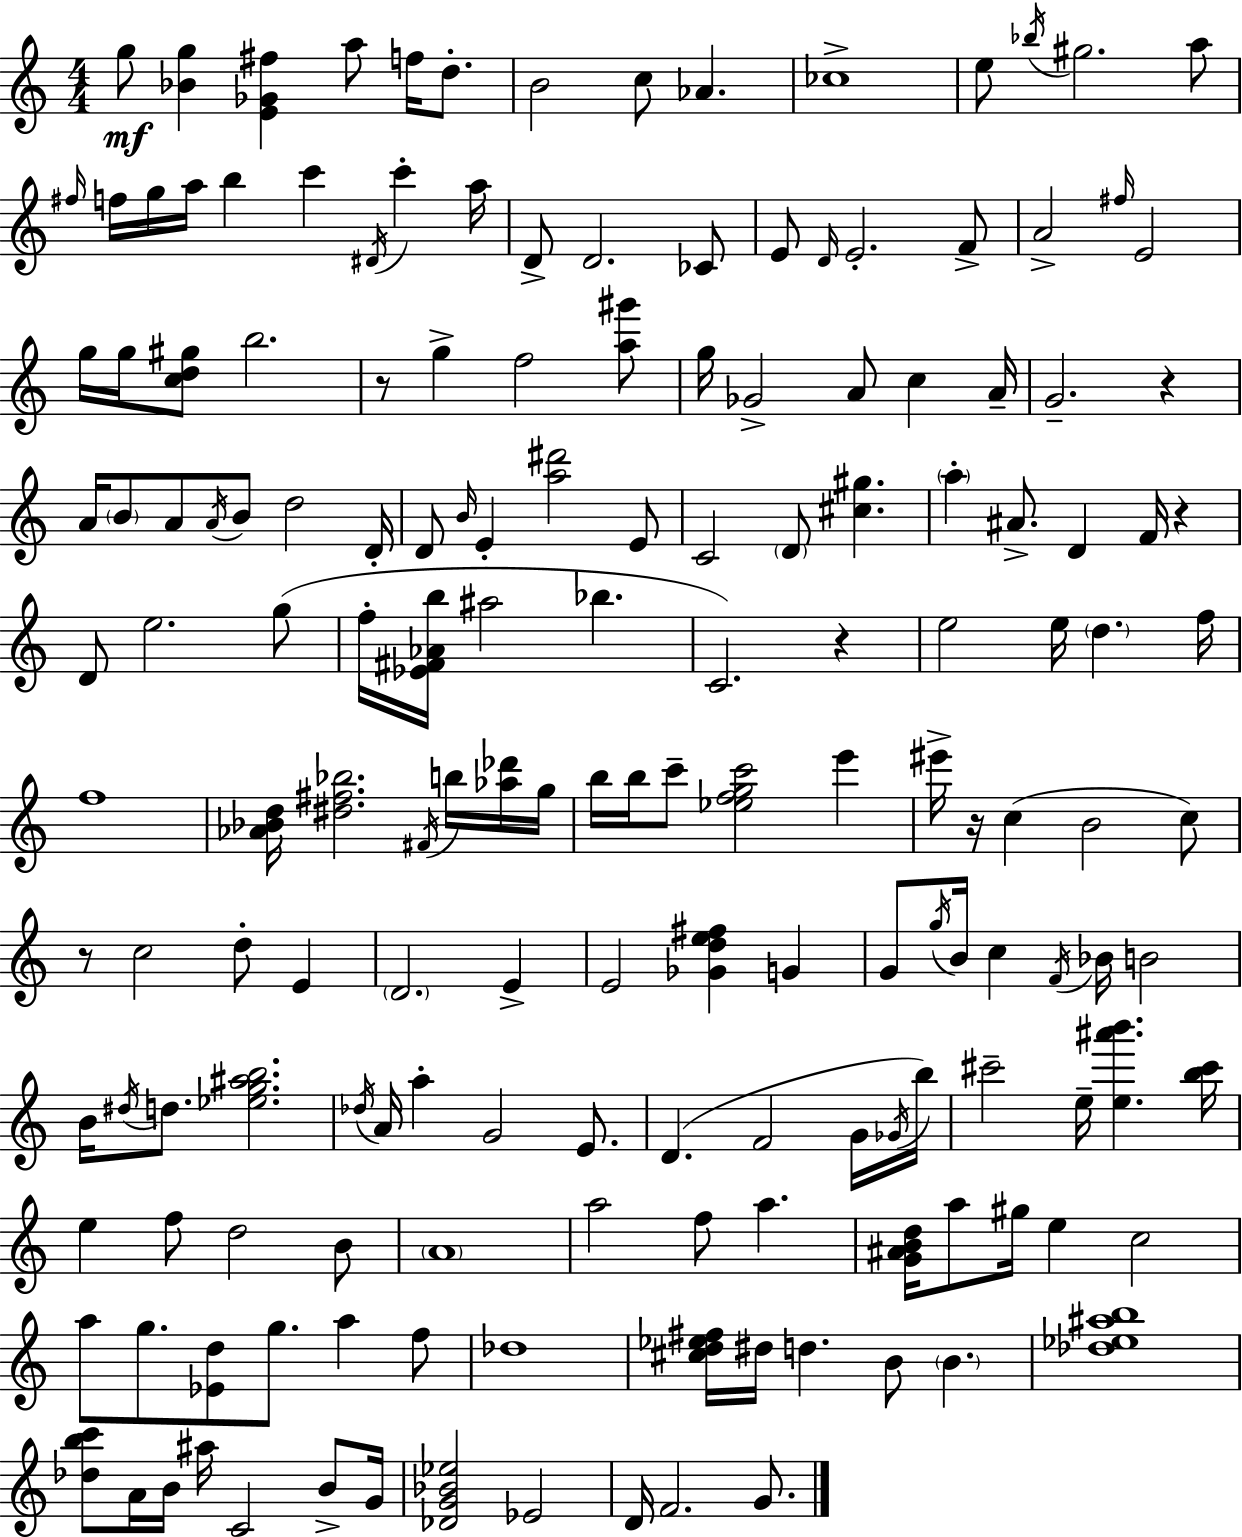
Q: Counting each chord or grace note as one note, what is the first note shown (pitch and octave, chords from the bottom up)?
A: G5